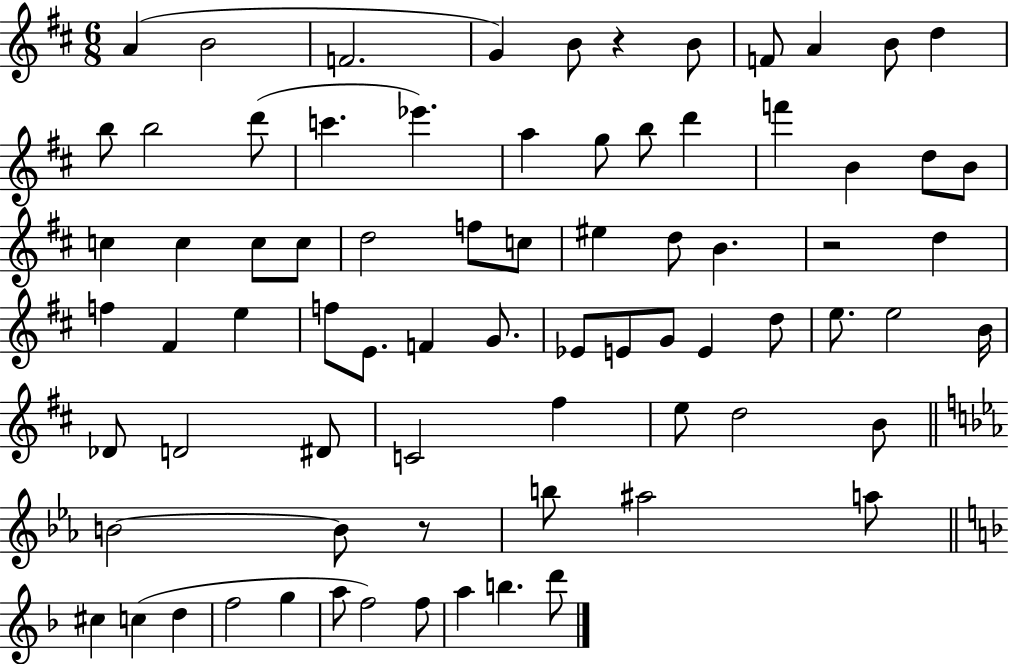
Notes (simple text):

A4/q B4/h F4/h. G4/q B4/e R/q B4/e F4/e A4/q B4/e D5/q B5/e B5/h D6/e C6/q. Eb6/q. A5/q G5/e B5/e D6/q F6/q B4/q D5/e B4/e C5/q C5/q C5/e C5/e D5/h F5/e C5/e E#5/q D5/e B4/q. R/h D5/q F5/q F#4/q E5/q F5/e E4/e. F4/q G4/e. Eb4/e E4/e G4/e E4/q D5/e E5/e. E5/h B4/s Db4/e D4/h D#4/e C4/h F#5/q E5/e D5/h B4/e B4/h B4/e R/e B5/e A#5/h A5/e C#5/q C5/q D5/q F5/h G5/q A5/e F5/h F5/e A5/q B5/q. D6/e